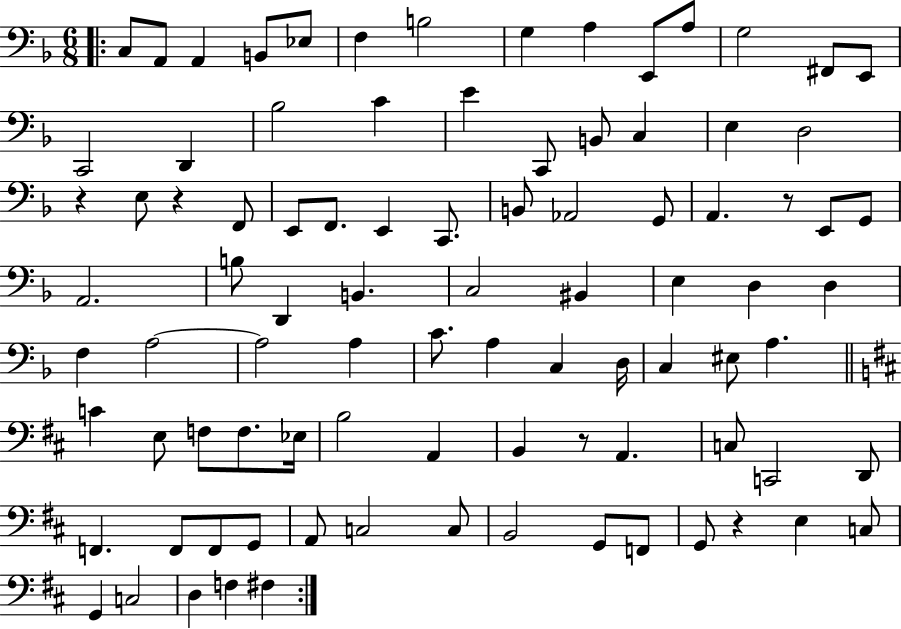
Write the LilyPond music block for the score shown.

{
  \clef bass
  \numericTimeSignature
  \time 6/8
  \key f \major
  \repeat volta 2 { \bar ".|:" c8 a,8 a,4 b,8 ees8 | f4 b2 | g4 a4 e,8 a8 | g2 fis,8 e,8 | \break c,2 d,4 | bes2 c'4 | e'4 c,8 b,8 c4 | e4 d2 | \break r4 e8 r4 f,8 | e,8 f,8. e,4 c,8. | b,8 aes,2 g,8 | a,4. r8 e,8 g,8 | \break a,2. | b8 d,4 b,4. | c2 bis,4 | e4 d4 d4 | \break f4 a2~ | a2 a4 | c'8. a4 c4 d16 | c4 eis8 a4. | \break \bar "||" \break \key d \major c'4 e8 f8 f8. ees16 | b2 a,4 | b,4 r8 a,4. | c8 c,2 d,8 | \break f,4. f,8 f,8 g,8 | a,8 c2 c8 | b,2 g,8 f,8 | g,8 r4 e4 c8 | \break g,4 c2 | d4 f4 fis4 | }
}